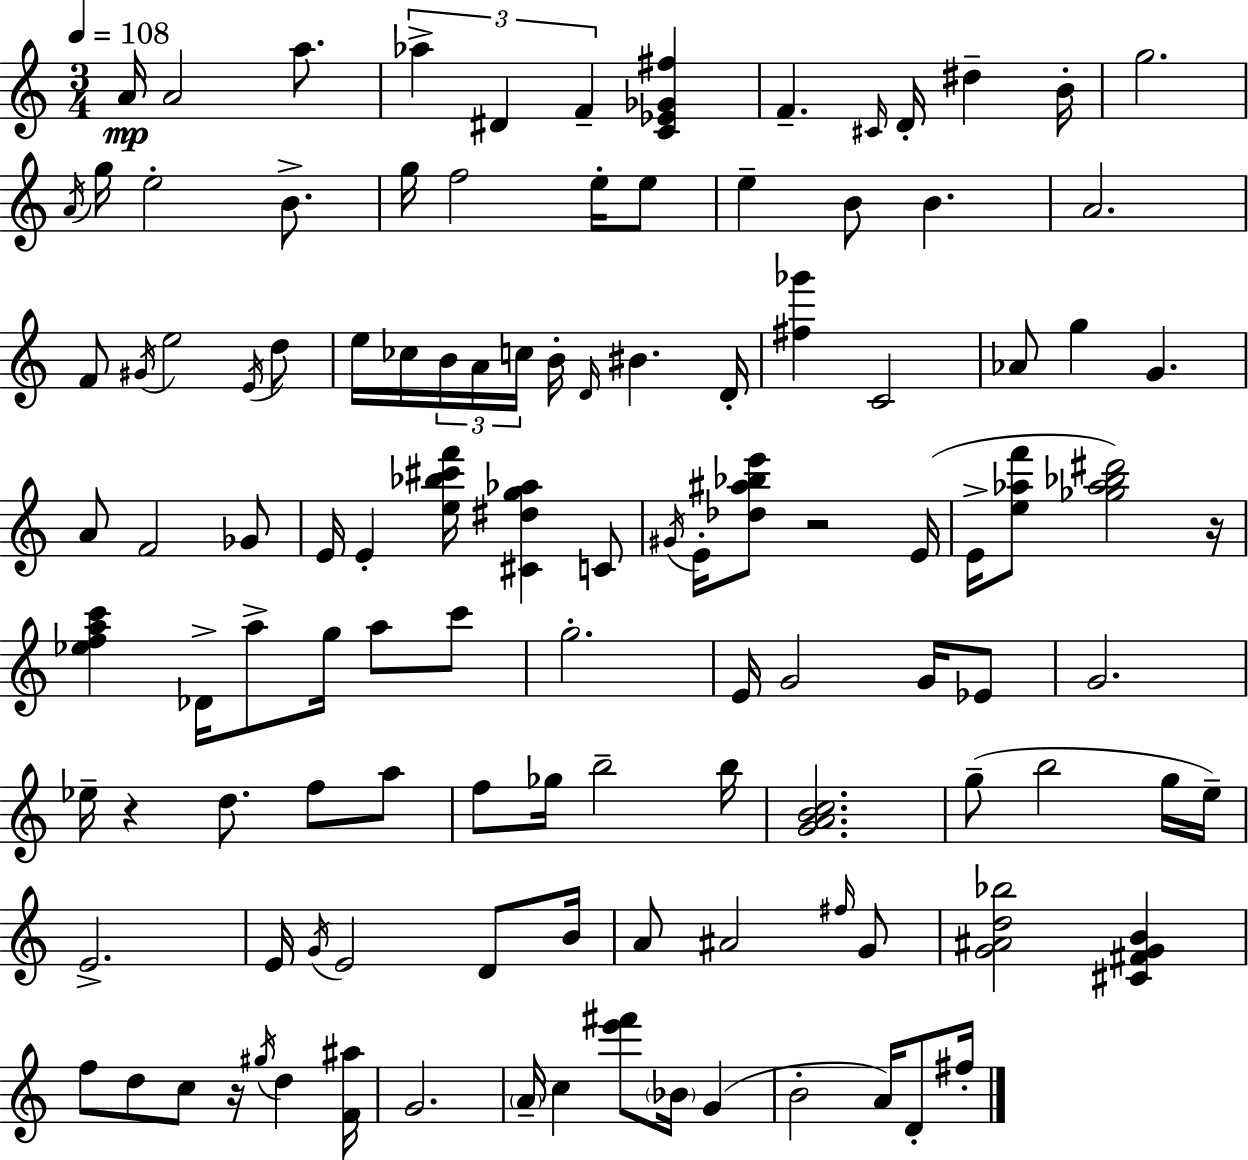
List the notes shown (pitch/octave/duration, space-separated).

A4/s A4/h A5/e. 3(Ab5/q D#4/q F4/q) [C4,Eb4,Gb4,F#5]/q F4/q. {C#4/s} D4/s D#5/q B4/s G5/h. {A4/s} G5/s E5/h B4/e. G5/s F5/h E5/s E5/e E5/q B4/e B4/q. A4/h. F4/e {G#4/s} E5/h {E4/s} D5/e E5/s Cb5/s 3(B4/s A4/s C5/s) B4/s {D4/s} B#4/q. D4/s [F#5,Gb6]/q C4/h Ab4/e G5/q G4/q. A4/e F4/h Gb4/e E4/s E4/q [E5,Bb5,C#6,F6]/s [C#4,D#5,G5,Ab5]/q C4/e {G#4/s} E4/s [Db5,A#5,Bb5,E6]/e R/h E4/s E4/s [E5,Ab5,F6]/e [Gb5,Ab5,Bb5,D#6]/h R/s [Eb5,F5,A5,C6]/q Db4/s A5/e G5/s A5/e C6/e G5/h. E4/s G4/h G4/s Eb4/e G4/h. Eb5/s R/q D5/e. F5/e A5/e F5/e Gb5/s B5/h B5/s [G4,A4,B4,C5]/h. G5/e B5/h G5/s E5/s E4/h. E4/s {G4/s} E4/h D4/e B4/s A4/e A#4/h {F#5/s} G4/e [G4,A#4,D5,Bb5]/h [C#4,F#4,G4,B4]/q F5/e D5/e C5/e R/s {G#5/s} D5/q [F4,A#5]/s G4/h. A4/s C5/q [E6,F#6]/e Bb4/s G4/q B4/h A4/s D4/e F#5/s